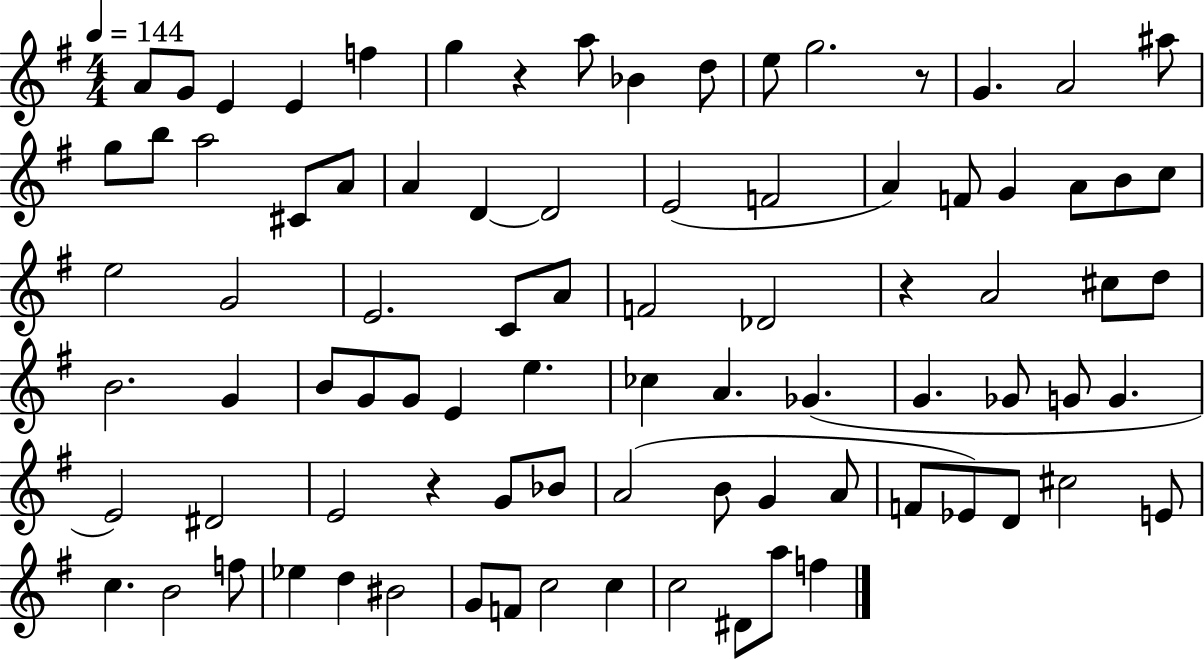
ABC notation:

X:1
T:
M:4/4
L:1/8
Q:1/4=144
K:G
A G E2 E2 =f2 | g2 z2 a _B2 d | e g6 z | G3 A4 ^a |
g b a4 ^C A | A2 D2- D4 | (E4 =F4 | A2) =F G2 A B c |
e4 G4 | E6 C A | =F4 _D4 | z2 A4 ^c d |
B6 G2 | B G G E2 e3 | _c2 A3 (_G3 | G3 _G =G =G3 |
E4) ^D4 | E4 z2 G _B | (A4 B G2 A | =F _E) D ^c4 =E |
c3 B4 =f | _e2 d2 ^B4 | G =F c4 c2 | c4 ^D a =f2 |]